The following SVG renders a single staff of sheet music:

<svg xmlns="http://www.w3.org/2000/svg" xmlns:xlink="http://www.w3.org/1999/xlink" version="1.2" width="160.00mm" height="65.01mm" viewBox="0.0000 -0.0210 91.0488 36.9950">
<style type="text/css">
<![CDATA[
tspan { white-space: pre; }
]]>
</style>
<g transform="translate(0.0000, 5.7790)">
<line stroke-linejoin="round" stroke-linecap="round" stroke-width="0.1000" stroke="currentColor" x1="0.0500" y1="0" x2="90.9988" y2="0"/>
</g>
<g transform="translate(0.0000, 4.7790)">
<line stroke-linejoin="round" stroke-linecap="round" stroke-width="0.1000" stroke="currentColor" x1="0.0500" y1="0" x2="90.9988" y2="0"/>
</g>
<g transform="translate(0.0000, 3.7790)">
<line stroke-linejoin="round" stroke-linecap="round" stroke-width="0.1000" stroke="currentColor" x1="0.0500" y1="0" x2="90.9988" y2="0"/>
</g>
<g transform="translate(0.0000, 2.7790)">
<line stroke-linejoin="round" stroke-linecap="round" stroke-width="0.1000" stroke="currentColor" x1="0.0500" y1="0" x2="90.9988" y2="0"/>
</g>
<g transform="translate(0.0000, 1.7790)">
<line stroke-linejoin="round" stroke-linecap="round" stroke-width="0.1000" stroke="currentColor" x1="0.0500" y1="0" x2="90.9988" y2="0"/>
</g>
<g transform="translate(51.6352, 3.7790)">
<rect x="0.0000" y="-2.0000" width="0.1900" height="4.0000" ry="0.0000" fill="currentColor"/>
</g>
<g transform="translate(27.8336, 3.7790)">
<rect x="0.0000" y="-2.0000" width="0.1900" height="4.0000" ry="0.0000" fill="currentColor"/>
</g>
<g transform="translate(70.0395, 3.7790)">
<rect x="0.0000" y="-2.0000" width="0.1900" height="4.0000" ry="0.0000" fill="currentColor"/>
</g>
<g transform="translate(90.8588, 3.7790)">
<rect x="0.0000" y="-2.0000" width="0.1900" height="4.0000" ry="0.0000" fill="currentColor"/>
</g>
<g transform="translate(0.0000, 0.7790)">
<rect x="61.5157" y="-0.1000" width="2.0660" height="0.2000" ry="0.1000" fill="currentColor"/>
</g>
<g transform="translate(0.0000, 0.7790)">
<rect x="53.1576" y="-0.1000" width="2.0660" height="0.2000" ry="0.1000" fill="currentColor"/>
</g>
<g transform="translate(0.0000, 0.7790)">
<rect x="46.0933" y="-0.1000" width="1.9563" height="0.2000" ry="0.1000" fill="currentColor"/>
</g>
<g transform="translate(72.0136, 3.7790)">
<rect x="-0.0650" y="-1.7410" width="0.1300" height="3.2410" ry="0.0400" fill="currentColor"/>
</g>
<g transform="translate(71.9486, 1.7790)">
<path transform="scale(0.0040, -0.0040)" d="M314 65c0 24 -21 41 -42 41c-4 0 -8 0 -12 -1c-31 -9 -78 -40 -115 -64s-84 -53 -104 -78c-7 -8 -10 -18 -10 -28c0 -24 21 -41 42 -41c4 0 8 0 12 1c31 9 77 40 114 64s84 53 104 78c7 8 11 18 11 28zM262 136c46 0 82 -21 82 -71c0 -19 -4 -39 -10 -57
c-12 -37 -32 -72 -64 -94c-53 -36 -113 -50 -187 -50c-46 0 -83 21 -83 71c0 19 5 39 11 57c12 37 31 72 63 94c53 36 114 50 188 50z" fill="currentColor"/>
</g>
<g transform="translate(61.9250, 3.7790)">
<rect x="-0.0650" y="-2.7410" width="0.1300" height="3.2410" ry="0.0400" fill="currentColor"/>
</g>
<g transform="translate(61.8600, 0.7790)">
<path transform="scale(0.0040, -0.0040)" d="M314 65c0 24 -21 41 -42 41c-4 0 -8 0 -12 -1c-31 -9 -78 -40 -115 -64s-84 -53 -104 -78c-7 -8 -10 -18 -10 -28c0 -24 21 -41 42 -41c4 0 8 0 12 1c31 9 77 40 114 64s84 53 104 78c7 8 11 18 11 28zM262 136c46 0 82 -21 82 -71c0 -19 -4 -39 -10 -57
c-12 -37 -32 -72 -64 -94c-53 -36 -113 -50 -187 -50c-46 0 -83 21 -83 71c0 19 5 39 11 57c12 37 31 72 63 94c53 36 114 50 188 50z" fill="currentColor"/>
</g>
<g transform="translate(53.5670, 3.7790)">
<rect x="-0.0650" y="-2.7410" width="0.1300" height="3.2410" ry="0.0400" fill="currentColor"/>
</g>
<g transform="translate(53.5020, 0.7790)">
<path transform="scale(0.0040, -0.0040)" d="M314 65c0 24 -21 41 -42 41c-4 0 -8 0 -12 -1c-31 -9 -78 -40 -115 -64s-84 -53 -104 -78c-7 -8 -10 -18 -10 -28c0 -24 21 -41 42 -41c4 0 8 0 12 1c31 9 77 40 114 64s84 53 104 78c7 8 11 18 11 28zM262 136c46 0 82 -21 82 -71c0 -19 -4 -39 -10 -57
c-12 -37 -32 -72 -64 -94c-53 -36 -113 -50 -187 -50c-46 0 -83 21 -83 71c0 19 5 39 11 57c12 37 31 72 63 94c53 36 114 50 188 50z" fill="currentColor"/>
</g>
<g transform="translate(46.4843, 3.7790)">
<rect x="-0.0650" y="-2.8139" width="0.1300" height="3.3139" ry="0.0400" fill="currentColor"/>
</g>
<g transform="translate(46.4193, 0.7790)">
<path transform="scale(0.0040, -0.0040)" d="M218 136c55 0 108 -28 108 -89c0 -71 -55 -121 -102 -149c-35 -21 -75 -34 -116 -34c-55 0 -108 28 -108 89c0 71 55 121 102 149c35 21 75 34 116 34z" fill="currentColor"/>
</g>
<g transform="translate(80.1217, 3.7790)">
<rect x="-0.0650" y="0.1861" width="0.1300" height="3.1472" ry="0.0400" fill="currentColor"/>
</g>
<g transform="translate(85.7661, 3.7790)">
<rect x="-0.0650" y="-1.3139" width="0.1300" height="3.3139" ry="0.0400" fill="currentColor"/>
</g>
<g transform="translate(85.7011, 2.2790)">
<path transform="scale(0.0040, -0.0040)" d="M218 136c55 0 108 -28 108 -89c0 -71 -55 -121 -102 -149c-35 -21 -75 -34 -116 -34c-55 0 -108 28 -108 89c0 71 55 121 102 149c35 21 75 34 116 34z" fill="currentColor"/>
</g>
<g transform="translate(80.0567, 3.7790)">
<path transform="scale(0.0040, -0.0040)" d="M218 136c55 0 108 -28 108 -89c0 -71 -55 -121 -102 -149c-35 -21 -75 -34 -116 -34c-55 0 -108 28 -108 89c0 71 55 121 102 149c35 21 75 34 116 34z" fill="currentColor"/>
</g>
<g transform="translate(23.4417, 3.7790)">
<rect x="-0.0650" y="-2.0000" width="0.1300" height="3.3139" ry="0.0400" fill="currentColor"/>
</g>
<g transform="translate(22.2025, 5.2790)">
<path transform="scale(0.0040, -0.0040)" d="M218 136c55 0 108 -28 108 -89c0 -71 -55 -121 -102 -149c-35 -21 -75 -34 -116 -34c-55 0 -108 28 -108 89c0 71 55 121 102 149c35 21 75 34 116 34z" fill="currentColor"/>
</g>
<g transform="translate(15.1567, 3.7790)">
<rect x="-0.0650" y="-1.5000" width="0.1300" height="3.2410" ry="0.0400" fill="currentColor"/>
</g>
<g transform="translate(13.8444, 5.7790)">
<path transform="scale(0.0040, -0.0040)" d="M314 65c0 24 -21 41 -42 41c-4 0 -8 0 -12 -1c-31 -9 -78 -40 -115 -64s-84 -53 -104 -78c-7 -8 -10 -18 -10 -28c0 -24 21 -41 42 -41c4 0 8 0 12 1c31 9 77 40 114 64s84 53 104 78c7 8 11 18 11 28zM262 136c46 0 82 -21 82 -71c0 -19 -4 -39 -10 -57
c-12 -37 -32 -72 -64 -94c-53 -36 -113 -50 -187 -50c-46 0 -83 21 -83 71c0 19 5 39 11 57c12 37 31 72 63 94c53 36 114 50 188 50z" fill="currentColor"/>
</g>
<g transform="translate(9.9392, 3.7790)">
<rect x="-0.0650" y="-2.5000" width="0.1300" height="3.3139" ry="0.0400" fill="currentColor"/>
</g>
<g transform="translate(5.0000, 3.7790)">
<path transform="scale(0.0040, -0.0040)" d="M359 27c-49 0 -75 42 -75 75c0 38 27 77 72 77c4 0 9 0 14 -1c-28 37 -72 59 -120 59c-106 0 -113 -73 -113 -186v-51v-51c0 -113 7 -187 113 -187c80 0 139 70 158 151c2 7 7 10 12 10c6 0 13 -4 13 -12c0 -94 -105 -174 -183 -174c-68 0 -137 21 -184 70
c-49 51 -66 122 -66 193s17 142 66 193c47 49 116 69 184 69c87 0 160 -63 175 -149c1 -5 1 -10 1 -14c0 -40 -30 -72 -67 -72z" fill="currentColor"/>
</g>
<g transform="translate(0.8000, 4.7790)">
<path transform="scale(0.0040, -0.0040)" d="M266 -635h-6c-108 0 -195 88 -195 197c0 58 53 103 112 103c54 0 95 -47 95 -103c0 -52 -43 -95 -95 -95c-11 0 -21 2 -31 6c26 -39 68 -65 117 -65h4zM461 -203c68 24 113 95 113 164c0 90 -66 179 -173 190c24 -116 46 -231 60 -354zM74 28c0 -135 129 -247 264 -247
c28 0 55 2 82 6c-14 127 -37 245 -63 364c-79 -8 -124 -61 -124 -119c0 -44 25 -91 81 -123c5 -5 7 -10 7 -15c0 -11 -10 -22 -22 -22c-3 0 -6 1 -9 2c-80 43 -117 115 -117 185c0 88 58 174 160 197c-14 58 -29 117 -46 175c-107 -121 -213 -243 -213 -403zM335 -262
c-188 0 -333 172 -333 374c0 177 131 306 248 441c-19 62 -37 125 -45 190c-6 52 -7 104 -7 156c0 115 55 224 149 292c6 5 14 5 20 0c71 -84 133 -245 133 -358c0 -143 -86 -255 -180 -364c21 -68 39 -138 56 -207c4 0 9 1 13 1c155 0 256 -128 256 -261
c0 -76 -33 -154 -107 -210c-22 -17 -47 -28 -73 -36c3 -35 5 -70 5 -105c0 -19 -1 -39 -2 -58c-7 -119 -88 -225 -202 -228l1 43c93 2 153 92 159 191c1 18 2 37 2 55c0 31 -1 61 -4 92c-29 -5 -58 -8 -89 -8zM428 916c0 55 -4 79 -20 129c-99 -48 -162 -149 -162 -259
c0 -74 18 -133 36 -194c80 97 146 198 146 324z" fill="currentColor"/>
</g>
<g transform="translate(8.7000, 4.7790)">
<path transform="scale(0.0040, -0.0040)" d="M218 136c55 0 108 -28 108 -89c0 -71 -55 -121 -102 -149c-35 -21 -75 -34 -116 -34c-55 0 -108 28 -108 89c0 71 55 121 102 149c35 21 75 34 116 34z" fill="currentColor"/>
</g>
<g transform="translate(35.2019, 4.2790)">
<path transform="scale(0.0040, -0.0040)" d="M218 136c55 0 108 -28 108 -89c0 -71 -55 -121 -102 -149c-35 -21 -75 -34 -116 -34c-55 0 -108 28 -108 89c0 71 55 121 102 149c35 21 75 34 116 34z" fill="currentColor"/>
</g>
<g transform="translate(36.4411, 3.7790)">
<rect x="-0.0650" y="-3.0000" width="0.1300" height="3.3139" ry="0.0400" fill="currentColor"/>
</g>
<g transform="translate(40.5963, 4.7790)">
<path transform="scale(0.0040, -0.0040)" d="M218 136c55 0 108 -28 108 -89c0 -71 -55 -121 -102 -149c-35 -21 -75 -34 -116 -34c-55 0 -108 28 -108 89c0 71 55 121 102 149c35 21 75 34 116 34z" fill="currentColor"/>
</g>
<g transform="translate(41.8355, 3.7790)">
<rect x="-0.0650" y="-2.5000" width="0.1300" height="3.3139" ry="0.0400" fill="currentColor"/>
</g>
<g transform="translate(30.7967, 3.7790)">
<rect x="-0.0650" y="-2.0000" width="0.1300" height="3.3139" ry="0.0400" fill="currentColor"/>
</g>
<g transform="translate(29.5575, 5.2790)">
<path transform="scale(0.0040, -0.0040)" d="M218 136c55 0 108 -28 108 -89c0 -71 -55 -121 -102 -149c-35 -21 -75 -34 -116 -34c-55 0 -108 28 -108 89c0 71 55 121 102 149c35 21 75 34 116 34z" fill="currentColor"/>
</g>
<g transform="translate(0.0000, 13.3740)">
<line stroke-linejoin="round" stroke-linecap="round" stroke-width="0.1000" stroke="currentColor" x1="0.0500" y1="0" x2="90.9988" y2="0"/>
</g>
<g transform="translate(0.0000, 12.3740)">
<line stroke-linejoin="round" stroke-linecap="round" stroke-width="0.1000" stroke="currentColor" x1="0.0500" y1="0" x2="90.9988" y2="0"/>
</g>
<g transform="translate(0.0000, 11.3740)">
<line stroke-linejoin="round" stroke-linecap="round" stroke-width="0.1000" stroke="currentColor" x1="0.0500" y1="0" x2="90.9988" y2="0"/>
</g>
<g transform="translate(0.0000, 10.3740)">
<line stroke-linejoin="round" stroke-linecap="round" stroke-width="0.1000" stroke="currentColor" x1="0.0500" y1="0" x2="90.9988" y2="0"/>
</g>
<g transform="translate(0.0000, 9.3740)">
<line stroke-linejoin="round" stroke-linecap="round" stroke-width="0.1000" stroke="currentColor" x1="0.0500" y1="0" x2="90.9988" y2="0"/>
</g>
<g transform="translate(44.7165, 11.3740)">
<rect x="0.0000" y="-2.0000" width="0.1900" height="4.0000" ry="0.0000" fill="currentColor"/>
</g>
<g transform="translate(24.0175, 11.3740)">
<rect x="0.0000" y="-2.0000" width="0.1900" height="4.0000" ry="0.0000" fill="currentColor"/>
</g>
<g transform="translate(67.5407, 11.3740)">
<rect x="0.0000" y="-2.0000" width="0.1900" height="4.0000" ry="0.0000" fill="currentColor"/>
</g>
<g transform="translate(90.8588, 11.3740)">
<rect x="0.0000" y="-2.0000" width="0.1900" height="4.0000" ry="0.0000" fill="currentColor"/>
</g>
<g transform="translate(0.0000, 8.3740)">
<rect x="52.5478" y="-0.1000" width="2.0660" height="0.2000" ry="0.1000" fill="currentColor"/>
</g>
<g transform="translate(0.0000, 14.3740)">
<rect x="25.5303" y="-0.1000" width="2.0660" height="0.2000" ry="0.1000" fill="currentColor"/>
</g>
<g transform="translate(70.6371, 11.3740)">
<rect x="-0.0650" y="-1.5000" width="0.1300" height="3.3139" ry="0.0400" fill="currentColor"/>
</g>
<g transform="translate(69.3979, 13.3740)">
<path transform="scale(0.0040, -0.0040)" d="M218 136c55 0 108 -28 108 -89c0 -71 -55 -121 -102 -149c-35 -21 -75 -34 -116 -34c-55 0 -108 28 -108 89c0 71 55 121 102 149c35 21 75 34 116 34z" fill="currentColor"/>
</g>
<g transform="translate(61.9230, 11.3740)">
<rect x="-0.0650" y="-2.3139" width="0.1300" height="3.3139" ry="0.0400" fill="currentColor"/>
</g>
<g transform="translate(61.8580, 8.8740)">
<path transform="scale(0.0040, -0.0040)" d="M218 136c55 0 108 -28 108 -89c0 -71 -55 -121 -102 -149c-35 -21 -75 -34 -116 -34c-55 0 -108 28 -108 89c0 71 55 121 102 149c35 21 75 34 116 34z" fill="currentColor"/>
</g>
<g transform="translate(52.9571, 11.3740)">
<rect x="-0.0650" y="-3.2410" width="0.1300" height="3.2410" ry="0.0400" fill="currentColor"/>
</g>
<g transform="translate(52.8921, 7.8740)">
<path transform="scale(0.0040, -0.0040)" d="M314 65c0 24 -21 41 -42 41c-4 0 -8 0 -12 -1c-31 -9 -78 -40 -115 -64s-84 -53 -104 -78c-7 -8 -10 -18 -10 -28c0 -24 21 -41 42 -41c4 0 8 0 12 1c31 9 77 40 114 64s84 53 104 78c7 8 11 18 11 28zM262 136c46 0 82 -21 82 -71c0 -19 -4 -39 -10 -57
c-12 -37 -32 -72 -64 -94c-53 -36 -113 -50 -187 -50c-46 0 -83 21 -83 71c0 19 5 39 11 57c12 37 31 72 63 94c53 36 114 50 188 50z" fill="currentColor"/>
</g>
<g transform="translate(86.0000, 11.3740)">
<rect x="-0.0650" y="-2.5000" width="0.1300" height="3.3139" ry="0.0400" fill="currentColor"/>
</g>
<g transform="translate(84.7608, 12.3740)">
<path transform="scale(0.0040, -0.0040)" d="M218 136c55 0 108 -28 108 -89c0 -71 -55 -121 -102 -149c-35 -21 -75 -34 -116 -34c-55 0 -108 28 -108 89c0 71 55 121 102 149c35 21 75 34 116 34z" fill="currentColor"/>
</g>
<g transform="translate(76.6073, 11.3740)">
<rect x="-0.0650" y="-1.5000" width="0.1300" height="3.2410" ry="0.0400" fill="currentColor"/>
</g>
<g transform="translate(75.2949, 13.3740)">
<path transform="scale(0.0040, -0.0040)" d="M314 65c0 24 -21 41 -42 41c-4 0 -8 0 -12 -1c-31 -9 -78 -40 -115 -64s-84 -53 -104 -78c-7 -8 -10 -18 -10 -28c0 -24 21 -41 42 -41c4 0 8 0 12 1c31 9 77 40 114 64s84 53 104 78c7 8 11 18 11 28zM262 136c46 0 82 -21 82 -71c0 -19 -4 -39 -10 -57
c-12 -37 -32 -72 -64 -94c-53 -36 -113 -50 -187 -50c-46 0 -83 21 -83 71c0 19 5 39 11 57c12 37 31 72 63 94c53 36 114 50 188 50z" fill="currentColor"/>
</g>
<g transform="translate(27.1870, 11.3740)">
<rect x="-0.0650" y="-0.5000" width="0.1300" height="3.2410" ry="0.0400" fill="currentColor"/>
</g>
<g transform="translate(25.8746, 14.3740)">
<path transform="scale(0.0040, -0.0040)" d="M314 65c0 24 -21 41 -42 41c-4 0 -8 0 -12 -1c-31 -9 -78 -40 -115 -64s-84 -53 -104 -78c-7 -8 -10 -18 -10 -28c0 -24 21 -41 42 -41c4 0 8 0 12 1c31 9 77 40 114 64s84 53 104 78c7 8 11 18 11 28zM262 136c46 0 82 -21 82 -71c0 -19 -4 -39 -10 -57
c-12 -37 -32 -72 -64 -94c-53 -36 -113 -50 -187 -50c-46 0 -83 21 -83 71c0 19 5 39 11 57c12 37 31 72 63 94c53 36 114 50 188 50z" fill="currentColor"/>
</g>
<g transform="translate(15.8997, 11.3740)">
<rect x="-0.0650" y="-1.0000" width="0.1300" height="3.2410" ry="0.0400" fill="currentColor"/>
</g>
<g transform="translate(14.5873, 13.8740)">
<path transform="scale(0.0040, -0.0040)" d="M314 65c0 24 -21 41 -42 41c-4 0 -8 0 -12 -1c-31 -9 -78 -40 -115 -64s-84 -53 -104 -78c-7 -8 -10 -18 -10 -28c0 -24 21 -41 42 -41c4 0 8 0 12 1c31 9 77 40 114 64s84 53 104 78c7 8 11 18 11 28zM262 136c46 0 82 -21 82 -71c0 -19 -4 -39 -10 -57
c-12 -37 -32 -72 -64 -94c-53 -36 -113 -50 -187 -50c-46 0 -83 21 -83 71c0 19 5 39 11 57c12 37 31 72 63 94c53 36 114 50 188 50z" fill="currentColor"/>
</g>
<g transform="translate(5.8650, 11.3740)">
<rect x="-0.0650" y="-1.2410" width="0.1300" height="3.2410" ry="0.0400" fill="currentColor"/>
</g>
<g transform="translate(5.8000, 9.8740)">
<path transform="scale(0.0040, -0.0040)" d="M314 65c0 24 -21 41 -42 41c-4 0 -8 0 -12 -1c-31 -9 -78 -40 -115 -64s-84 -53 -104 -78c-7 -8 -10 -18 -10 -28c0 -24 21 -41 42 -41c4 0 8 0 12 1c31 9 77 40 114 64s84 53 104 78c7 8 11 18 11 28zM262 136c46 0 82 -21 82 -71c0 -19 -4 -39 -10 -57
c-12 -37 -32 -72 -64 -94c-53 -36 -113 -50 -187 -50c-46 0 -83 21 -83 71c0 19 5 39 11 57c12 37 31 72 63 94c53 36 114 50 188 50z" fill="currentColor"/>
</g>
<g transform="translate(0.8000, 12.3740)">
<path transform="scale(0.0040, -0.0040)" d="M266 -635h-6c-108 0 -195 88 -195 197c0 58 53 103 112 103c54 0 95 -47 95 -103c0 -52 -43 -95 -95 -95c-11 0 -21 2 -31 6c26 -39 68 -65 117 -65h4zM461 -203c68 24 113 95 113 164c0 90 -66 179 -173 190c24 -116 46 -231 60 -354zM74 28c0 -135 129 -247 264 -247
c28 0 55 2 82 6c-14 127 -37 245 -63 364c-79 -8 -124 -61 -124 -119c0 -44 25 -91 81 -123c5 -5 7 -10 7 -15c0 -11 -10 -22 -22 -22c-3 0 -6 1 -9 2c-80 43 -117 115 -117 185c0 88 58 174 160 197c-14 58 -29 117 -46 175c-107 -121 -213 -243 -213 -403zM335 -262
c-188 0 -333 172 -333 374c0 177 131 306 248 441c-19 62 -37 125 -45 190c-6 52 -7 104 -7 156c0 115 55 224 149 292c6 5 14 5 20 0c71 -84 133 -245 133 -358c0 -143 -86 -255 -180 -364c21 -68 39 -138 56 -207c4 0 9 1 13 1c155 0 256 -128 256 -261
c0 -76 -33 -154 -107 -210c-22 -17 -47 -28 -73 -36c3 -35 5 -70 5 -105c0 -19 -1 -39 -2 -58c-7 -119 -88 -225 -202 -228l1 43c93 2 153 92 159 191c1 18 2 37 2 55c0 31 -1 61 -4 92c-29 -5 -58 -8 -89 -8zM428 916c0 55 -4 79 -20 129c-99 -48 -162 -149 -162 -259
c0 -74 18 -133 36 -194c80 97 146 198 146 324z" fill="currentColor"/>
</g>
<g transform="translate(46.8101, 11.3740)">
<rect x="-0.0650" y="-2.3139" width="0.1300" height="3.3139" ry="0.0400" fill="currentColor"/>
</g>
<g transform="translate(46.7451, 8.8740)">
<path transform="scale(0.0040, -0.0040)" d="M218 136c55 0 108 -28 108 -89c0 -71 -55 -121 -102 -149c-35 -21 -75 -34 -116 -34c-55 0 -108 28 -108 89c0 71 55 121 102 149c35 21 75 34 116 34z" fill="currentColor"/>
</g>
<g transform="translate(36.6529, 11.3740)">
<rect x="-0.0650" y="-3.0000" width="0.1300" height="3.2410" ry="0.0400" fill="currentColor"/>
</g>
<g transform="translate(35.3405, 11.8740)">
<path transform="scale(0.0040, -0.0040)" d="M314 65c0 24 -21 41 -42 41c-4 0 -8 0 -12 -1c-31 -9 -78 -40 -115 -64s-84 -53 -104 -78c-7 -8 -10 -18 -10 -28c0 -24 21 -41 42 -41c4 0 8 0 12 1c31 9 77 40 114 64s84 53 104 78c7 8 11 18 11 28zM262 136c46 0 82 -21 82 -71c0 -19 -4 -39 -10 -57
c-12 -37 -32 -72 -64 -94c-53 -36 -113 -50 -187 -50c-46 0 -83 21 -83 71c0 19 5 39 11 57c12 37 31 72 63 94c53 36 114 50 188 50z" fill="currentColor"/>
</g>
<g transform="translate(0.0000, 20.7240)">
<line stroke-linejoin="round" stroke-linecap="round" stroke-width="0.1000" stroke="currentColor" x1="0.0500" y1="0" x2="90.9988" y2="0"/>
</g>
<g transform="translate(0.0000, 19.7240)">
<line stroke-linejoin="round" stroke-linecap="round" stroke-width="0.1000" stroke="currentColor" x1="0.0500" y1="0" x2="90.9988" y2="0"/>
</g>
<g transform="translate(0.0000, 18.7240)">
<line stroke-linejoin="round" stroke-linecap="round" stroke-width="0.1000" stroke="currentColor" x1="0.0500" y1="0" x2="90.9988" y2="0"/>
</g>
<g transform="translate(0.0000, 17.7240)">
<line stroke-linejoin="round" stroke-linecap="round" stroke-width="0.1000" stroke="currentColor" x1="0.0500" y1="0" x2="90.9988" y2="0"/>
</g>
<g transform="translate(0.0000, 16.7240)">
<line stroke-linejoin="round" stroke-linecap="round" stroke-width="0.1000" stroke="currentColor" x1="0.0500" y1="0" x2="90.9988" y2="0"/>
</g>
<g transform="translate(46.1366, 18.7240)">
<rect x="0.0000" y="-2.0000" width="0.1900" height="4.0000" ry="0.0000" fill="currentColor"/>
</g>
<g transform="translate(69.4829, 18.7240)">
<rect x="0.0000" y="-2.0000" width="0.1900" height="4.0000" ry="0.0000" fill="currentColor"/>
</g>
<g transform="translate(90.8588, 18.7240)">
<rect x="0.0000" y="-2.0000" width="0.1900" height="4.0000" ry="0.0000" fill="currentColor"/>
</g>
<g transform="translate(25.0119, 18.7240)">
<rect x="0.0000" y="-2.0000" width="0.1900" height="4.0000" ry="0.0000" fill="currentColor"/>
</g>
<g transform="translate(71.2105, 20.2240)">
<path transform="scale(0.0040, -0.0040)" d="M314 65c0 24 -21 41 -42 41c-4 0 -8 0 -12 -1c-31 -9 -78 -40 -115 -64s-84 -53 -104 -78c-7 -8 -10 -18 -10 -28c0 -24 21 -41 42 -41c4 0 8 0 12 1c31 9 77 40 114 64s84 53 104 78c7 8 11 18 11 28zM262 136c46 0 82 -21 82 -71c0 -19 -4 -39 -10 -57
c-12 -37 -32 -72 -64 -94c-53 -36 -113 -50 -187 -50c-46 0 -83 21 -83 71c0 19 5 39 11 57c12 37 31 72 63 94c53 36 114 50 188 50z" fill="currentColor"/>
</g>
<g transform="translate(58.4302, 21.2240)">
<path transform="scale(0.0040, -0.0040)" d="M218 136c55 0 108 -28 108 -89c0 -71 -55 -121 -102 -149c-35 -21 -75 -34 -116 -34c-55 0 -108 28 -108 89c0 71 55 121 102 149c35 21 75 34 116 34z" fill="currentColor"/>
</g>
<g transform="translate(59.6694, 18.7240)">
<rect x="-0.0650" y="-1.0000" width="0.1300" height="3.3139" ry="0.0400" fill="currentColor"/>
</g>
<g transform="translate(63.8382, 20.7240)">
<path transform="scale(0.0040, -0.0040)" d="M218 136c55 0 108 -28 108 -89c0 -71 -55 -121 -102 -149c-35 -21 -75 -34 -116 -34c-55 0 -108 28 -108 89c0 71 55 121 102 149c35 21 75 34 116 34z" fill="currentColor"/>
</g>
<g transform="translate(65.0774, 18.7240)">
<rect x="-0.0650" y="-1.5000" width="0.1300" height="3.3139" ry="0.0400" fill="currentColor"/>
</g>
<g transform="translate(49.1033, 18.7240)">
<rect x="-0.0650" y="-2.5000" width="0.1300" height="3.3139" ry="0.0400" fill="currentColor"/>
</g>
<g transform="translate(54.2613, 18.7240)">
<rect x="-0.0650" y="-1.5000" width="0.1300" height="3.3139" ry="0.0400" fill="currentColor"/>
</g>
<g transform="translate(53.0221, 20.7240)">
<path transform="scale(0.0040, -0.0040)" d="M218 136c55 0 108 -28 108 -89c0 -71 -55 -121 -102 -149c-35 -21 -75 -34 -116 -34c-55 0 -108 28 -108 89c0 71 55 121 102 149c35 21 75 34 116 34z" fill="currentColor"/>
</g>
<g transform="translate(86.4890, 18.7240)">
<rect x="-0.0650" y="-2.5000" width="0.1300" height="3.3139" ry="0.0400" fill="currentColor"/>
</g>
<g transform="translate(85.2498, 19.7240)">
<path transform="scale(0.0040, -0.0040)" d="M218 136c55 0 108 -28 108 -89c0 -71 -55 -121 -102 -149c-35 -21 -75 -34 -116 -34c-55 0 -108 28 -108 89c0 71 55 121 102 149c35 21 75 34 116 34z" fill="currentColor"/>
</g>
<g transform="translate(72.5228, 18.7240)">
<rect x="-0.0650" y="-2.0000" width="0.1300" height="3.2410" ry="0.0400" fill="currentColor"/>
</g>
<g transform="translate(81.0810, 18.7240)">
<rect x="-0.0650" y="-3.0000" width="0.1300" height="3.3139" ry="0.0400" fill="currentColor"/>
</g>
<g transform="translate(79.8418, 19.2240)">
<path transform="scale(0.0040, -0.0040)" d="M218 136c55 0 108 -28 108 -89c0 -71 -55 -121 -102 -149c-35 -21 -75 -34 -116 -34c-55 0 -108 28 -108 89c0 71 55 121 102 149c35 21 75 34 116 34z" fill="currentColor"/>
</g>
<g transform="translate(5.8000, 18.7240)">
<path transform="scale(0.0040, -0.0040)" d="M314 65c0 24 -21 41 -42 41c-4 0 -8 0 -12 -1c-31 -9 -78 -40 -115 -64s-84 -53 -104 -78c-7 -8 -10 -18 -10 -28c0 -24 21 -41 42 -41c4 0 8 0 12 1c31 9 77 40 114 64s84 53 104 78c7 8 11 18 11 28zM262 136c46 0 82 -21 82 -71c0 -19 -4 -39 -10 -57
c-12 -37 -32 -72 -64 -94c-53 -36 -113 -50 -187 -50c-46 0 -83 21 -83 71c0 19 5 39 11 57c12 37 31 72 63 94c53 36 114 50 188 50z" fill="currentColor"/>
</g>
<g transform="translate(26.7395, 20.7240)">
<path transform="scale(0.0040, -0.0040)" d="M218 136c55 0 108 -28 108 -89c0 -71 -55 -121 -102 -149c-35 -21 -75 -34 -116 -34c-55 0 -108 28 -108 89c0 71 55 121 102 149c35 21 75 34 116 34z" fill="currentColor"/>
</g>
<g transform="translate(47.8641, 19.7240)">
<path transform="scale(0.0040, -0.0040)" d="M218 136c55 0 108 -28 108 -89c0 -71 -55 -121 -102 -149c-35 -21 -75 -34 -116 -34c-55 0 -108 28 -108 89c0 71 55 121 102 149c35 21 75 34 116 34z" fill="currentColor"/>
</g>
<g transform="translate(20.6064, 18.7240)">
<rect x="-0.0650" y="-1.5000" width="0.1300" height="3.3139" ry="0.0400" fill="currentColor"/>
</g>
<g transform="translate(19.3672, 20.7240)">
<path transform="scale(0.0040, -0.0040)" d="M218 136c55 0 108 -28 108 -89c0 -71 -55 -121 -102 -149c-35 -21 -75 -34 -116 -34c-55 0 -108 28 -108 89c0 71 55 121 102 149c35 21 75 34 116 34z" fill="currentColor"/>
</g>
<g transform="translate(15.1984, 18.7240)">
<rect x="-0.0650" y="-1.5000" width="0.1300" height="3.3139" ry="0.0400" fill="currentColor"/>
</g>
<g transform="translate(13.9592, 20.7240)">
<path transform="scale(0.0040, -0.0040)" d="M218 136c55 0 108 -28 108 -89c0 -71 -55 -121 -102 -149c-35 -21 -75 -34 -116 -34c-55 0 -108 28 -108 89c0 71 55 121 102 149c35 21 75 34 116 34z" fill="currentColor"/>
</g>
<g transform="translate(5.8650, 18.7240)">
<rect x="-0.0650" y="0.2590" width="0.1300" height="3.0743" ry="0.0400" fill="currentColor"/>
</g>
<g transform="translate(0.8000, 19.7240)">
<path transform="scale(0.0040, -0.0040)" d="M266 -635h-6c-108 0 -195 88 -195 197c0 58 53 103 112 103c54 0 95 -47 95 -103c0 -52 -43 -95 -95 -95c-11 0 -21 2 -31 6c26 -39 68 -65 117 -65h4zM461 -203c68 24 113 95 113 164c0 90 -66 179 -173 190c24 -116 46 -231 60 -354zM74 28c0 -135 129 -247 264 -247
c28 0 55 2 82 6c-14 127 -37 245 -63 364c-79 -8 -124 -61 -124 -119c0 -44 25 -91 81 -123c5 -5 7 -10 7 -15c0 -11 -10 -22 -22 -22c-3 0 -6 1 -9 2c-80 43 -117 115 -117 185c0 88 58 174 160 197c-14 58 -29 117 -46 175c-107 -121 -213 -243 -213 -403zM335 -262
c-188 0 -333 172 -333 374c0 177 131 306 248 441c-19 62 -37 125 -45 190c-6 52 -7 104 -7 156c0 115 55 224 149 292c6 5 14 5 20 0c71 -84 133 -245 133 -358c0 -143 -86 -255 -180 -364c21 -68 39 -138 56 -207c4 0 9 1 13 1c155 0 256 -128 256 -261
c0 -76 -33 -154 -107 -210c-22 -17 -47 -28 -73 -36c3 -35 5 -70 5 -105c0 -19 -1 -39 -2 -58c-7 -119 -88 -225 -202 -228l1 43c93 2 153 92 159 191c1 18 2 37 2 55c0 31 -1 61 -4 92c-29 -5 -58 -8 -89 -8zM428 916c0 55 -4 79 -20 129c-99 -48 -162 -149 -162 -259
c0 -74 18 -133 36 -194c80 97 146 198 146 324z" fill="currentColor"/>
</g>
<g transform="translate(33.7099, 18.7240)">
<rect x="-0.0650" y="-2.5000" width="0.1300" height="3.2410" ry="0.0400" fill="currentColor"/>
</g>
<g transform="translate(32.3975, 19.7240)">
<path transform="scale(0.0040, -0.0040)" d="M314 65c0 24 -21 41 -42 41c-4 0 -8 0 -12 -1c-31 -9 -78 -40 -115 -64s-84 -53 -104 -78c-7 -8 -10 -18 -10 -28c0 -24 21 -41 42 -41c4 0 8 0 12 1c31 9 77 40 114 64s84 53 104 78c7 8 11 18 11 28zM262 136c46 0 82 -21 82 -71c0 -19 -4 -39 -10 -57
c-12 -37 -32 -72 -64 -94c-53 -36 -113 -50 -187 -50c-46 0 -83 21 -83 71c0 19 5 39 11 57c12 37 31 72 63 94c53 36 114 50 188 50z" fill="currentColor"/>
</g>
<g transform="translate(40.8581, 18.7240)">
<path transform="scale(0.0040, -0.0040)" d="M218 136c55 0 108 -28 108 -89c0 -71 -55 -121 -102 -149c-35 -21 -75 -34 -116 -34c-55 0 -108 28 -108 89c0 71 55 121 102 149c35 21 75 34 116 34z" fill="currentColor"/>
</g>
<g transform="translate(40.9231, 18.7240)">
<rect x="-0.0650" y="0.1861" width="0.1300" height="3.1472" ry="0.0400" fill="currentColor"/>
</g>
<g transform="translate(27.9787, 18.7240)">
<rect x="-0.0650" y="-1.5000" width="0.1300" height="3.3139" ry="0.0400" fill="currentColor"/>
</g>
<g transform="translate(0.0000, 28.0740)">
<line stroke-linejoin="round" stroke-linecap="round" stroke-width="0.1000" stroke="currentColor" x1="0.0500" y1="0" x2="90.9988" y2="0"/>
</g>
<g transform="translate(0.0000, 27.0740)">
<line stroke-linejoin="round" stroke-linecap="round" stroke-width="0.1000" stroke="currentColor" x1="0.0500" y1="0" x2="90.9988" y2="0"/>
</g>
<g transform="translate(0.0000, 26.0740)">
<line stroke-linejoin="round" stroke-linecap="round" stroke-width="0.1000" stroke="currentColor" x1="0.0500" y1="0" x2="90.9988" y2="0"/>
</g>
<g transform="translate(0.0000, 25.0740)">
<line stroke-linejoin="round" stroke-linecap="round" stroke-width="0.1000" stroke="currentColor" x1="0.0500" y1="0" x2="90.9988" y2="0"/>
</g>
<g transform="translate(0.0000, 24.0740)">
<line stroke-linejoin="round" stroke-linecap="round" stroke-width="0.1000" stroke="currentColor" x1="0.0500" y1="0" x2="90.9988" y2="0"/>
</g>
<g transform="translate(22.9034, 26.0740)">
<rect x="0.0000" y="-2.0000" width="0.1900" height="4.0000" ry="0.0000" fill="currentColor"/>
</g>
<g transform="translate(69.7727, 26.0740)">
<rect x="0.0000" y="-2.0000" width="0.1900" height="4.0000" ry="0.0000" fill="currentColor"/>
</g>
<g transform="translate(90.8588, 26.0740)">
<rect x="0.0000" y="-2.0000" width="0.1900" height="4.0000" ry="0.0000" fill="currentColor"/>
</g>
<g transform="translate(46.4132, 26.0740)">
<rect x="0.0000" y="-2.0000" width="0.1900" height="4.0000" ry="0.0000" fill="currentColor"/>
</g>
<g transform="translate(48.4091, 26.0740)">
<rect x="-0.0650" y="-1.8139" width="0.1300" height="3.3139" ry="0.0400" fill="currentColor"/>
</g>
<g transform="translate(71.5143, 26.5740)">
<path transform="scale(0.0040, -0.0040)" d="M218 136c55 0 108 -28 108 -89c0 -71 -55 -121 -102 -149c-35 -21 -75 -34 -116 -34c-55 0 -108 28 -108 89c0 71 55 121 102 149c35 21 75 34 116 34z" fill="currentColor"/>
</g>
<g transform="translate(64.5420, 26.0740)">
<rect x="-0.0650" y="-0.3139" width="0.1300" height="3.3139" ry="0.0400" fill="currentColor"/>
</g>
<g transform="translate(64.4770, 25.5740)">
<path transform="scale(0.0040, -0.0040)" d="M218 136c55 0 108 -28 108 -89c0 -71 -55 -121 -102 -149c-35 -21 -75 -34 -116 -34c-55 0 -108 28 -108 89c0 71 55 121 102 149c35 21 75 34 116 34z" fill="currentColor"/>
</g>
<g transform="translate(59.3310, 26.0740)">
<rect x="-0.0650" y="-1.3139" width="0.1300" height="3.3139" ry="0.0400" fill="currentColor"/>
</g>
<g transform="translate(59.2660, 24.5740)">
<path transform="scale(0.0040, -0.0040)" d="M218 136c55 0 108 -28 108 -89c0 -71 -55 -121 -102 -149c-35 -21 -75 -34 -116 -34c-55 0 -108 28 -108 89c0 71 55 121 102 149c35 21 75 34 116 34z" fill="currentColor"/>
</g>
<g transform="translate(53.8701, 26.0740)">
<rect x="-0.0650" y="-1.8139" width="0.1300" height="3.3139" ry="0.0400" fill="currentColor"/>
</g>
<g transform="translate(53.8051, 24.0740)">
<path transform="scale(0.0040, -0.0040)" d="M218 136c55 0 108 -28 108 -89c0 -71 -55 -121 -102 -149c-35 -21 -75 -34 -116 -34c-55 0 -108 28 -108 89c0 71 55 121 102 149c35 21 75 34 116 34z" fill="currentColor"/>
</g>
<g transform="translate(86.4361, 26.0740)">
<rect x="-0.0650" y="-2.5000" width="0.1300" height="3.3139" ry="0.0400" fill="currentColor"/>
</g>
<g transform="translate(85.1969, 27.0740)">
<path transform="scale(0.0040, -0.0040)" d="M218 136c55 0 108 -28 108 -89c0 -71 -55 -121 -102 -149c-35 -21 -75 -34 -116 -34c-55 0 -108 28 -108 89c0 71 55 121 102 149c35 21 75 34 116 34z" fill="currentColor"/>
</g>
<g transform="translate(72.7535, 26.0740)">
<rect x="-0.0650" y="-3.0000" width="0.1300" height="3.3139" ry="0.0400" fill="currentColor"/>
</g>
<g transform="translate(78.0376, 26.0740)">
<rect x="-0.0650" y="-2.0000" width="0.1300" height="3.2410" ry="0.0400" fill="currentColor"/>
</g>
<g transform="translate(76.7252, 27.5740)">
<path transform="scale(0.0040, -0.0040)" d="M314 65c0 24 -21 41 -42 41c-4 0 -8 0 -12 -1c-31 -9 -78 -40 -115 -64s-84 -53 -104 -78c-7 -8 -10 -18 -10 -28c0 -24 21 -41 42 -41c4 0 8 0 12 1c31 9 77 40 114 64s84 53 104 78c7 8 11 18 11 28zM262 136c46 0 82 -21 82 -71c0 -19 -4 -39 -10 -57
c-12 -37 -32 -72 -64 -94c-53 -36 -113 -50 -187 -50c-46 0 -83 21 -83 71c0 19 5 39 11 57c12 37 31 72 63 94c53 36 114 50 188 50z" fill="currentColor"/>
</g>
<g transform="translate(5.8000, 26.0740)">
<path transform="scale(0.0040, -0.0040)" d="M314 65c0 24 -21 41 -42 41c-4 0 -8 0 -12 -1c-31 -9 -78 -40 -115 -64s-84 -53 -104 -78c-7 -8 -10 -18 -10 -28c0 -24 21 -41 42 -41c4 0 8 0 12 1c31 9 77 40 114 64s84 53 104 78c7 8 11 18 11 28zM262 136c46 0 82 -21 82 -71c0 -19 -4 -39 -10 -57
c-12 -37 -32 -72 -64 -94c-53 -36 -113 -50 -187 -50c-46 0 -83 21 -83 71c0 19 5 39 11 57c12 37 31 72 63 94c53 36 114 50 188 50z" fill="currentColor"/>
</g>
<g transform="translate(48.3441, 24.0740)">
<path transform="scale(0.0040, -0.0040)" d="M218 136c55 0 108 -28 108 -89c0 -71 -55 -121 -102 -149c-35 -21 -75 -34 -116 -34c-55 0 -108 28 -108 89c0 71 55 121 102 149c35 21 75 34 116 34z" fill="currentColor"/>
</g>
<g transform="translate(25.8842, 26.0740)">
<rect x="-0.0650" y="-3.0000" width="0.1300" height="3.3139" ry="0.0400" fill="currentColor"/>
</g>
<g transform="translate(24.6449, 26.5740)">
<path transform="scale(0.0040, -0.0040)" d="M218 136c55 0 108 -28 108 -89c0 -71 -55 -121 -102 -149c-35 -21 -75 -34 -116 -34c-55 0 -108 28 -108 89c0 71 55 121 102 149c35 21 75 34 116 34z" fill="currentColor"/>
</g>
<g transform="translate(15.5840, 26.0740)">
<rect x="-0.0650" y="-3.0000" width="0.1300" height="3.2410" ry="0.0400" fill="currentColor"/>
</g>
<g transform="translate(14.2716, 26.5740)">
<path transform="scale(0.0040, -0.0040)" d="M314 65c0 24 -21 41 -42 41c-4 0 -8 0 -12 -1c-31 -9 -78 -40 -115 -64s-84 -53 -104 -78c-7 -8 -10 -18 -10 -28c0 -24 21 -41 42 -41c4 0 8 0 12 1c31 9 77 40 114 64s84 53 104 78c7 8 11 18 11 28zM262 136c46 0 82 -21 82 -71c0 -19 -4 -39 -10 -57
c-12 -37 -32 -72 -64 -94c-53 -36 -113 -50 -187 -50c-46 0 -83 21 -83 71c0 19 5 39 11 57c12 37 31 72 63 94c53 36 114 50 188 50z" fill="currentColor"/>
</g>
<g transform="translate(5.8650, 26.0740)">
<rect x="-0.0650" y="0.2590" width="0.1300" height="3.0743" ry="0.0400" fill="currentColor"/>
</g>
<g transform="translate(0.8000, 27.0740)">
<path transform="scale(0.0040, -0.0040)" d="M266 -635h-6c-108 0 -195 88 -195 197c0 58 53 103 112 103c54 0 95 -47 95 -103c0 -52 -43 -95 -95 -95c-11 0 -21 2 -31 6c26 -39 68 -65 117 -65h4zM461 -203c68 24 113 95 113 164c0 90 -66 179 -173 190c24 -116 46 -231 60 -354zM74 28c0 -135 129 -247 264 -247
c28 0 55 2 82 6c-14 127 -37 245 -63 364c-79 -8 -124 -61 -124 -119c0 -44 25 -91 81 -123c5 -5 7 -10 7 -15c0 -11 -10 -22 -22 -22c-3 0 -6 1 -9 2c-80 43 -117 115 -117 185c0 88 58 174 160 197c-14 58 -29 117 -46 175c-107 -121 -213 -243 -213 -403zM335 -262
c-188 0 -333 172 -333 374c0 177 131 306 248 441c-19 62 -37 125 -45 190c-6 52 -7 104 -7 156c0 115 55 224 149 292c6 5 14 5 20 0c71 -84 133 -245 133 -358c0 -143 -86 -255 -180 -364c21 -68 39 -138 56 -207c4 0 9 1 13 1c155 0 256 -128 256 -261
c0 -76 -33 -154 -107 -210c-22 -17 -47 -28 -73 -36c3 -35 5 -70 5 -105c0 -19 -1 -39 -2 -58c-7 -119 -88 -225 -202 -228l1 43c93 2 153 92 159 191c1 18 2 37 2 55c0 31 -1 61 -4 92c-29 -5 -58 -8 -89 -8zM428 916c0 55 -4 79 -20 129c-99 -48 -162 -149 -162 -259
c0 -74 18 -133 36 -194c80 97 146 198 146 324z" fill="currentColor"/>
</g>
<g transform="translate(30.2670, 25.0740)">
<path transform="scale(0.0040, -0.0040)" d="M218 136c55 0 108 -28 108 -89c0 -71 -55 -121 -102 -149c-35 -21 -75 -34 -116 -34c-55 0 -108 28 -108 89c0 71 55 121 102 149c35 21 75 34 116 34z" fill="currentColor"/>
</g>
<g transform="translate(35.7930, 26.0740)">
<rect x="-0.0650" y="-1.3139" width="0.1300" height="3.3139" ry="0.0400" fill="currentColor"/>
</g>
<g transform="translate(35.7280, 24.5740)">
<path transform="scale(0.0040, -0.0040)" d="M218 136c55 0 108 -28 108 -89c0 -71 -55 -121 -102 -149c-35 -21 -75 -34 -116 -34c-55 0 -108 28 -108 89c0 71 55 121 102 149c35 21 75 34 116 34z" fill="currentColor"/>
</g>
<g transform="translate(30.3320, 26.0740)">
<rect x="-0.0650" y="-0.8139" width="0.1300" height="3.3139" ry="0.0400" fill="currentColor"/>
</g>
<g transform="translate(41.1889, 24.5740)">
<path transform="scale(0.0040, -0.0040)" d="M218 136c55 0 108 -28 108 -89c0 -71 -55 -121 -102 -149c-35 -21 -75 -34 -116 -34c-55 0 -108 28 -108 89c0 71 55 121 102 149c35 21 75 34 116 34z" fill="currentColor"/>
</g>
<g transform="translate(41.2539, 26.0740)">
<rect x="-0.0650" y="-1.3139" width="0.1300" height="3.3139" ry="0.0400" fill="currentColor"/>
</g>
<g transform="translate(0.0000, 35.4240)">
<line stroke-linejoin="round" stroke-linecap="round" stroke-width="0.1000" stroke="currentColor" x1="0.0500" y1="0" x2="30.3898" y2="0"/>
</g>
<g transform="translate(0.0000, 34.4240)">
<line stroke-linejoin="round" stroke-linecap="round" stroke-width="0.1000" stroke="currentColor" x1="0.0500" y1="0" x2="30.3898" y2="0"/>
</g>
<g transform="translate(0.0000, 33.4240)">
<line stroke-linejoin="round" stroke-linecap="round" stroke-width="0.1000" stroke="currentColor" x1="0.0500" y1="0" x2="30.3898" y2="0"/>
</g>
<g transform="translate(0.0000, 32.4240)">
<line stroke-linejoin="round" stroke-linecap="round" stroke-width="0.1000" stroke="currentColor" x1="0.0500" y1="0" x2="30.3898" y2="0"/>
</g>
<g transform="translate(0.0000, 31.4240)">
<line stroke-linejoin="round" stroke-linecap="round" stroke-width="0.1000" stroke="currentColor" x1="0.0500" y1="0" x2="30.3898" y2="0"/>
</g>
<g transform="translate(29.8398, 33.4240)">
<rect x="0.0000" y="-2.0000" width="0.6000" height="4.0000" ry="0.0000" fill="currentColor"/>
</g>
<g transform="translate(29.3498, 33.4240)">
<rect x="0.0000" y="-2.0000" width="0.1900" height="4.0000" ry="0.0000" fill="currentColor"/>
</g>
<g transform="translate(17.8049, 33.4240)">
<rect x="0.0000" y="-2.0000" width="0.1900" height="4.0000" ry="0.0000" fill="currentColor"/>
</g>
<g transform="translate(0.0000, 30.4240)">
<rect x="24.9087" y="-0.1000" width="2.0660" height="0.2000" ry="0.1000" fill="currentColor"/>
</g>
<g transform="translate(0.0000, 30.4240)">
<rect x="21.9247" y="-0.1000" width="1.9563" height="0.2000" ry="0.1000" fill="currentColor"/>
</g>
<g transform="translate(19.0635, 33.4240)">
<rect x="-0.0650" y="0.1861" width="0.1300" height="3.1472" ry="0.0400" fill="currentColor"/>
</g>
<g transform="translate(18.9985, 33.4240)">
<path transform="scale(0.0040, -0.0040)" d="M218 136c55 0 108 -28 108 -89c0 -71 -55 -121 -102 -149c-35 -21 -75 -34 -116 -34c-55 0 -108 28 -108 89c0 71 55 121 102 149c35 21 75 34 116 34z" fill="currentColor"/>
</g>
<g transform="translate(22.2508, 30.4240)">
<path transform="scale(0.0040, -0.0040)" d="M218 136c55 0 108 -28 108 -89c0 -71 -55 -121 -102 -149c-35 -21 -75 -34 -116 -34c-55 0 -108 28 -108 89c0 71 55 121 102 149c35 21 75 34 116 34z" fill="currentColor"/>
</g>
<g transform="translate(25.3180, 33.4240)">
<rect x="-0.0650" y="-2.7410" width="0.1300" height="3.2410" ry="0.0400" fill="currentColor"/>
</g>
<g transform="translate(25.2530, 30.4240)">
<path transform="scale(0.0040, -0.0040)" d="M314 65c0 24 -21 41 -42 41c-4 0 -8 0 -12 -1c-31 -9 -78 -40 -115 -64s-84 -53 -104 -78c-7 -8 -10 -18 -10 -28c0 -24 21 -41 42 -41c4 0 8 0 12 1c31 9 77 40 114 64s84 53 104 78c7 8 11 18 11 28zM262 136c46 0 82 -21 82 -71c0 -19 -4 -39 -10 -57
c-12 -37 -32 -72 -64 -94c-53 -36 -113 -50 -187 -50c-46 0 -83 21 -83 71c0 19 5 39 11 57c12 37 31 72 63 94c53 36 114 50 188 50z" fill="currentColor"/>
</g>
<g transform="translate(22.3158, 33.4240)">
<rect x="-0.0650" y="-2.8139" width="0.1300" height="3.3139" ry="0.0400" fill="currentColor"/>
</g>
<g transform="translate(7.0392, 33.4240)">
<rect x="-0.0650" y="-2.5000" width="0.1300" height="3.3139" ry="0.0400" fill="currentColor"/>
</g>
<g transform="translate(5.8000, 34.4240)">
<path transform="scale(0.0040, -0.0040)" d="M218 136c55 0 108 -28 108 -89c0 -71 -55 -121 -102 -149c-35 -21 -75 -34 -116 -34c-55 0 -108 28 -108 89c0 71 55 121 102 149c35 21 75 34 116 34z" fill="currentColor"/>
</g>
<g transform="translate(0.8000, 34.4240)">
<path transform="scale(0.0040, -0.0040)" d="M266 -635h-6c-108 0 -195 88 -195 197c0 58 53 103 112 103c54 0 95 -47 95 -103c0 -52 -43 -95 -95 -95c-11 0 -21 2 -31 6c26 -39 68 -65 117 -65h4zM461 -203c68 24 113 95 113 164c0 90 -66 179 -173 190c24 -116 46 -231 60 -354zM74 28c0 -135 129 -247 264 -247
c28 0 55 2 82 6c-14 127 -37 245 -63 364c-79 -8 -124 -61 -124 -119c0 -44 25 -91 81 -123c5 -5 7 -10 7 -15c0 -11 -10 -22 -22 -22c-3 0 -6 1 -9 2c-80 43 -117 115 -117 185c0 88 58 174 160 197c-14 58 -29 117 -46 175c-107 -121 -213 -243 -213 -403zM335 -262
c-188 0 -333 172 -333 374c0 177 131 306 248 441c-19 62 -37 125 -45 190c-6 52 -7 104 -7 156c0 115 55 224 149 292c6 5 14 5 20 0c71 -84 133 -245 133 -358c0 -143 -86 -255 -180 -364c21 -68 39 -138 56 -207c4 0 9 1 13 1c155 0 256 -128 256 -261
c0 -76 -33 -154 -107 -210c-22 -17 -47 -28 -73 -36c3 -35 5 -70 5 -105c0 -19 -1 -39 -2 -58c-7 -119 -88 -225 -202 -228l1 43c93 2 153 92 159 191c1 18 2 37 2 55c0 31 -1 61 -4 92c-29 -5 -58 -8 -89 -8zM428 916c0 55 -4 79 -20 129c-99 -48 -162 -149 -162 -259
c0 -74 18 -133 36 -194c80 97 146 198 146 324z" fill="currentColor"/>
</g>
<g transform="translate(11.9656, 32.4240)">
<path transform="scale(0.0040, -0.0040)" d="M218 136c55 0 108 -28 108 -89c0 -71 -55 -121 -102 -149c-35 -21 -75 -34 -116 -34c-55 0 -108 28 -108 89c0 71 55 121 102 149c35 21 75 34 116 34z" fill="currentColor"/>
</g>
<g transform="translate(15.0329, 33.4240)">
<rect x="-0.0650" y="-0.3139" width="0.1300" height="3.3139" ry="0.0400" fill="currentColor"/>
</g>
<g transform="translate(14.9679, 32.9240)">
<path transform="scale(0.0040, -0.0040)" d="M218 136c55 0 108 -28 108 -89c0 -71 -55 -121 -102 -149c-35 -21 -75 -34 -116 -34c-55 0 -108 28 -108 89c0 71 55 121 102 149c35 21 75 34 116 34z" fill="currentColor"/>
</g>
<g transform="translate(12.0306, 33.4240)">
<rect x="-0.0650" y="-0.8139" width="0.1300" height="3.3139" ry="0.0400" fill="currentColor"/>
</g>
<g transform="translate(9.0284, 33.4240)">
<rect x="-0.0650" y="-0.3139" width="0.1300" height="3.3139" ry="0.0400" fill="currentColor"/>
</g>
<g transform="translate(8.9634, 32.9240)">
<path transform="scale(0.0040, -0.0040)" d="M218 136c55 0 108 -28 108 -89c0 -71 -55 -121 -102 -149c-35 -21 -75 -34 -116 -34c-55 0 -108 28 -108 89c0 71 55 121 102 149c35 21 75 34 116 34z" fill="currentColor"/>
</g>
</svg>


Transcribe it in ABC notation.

X:1
T:
M:C
L:1/8
K:C
G2 E4 F2 | F2 A2 G2 a2 | a4 a4 | f4 B2 e2 |
e4 D4 | C4 A4 | g2 b4 g2 | E2 E4 G2 |
B4 E2 E2 | E2 G4 B2 | G2 E2 D2 E2 | F4 A2 G2 |
B4 A4 | A2 d2 e2 e2 | f2 f2 e2 c2 | A2 F4 G2 |
G2 c2 d2 c2 | B2 a2 a4 |]